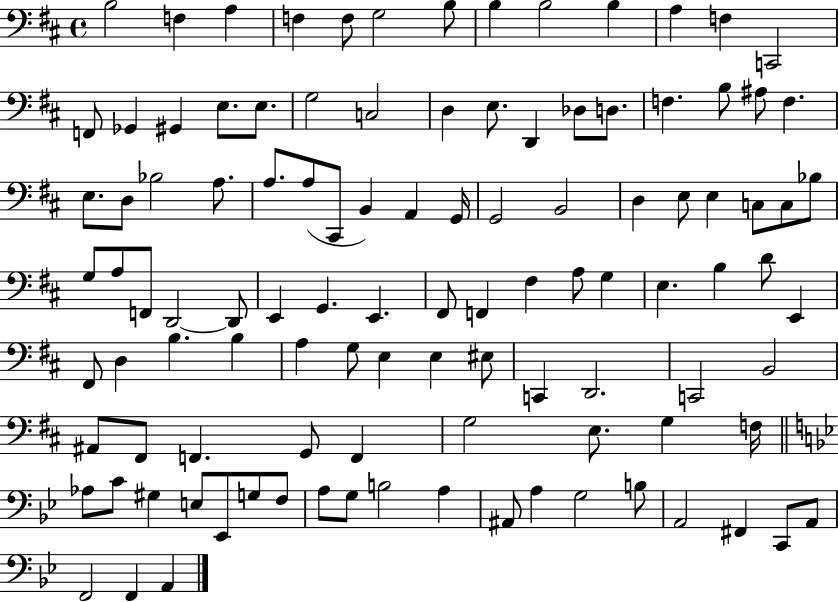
{
  \clef bass
  \time 4/4
  \defaultTimeSignature
  \key d \major
  b2 f4 a4 | f4 f8 g2 b8 | b4 b2 b4 | a4 f4 c,2 | \break f,8 ges,4 gis,4 e8. e8. | g2 c2 | d4 e8. d,4 des8 d8. | f4. b8 ais8 f4. | \break e8. d8 bes2 a8. | a8. a8( cis,8 b,4) a,4 g,16 | g,2 b,2 | d4 e8 e4 c8 c8 bes8 | \break g8 a8 f,8 d,2~ d,8 | e,4 g,4. e,4. | fis,8 f,4 fis4 a8 g4 | e4. b4 d'8 e,4 | \break fis,8 d4 b4. b4 | a4 g8 e4 e4 eis8 | c,4 d,2. | c,2 b,2 | \break ais,8 fis,8 f,4. g,8 f,4 | g2 e8. g4 f16 | \bar "||" \break \key bes \major aes8 c'8 gis4 e8 ees,8 g8 f8 | a8 g8 b2 a4 | ais,8 a4 g2 b8 | a,2 fis,4 c,8 a,8 | \break f,2 f,4 a,4 | \bar "|."
}